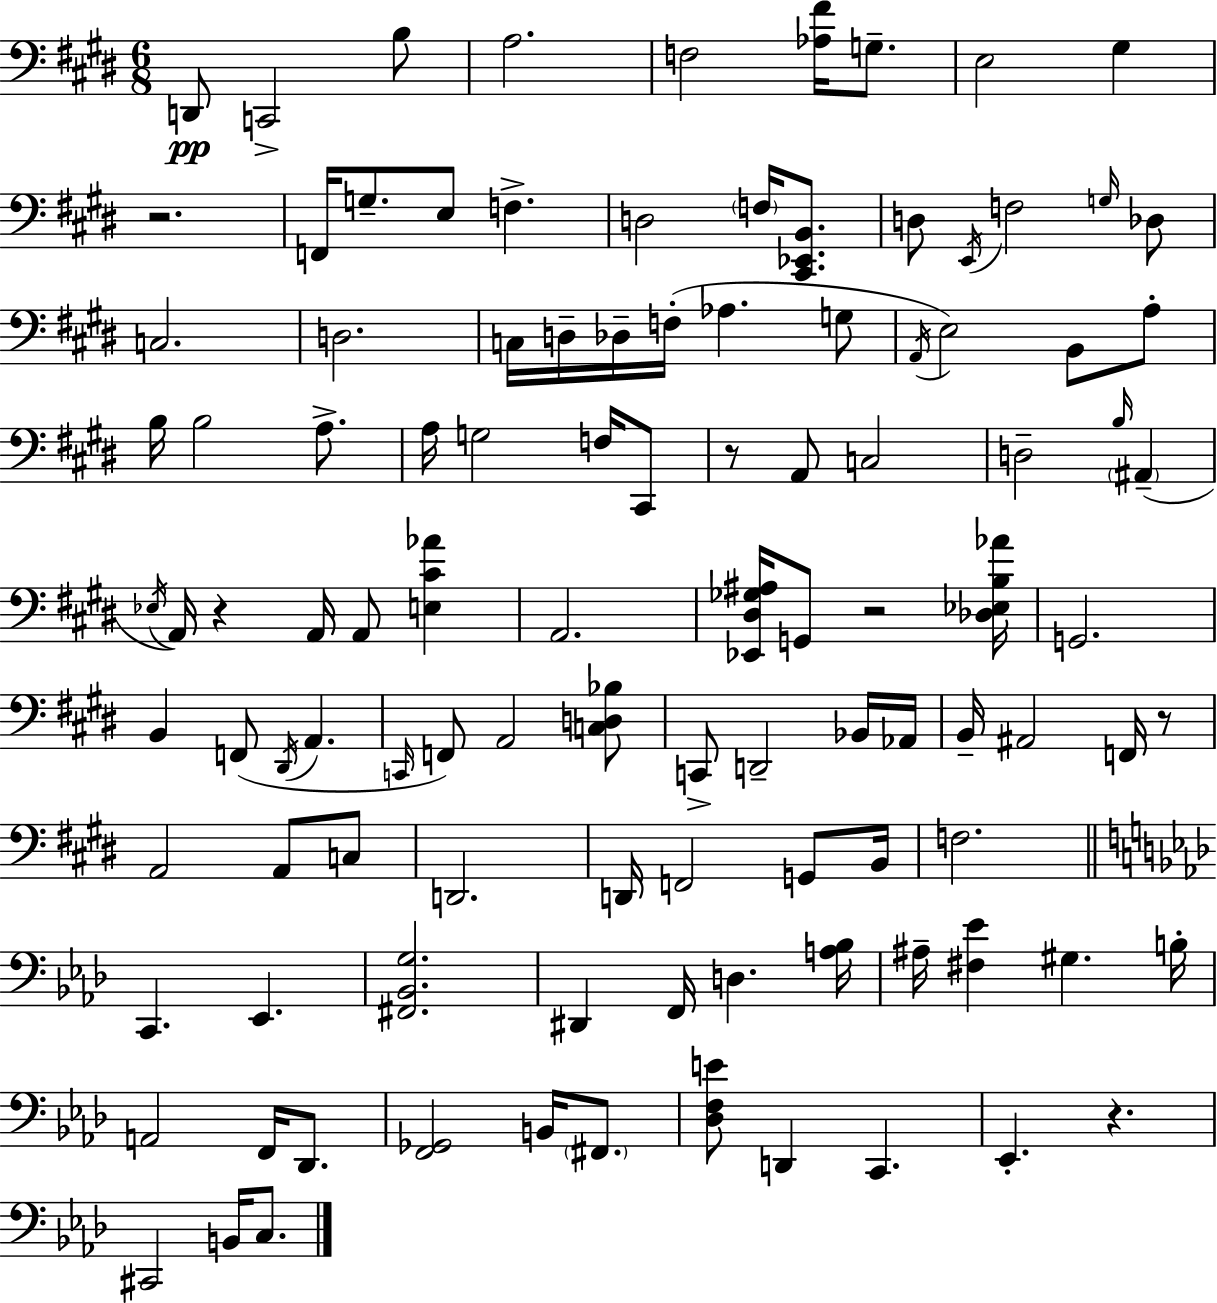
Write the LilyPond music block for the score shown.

{
  \clef bass
  \numericTimeSignature
  \time 6/8
  \key e \major
  d,8\pp c,2-> b8 | a2. | f2 <aes fis'>16 g8.-- | e2 gis4 | \break r2. | f,16 g8.-- e8 f4.-> | d2 \parenthesize f16 <cis, ees, b,>8. | d8 \acciaccatura { e,16 } f2 \grace { g16 } des8 | \break c2. | d2. | c16 d16-- des16-- f16-.( aes4. g8 | \acciaccatura { a,16 } e2) b,8 a8-. | \break b16 b2 a8.-> | a16 g2 f16 cis,8 | r8 a,8 c2 | d2-- \grace { b16 } \parenthesize ais,4--( | \break \acciaccatura { ees16 } a,16) r4 a,16 a,8 <e cis' aes'>4 | a,2. | <ees, dis ges ais>16 g,8 r2 <des ees b aes'>16 | g,2. | \break b,4 f,8( \acciaccatura { dis,16 } a,4. | \grace { c,16 } f,8) a,2 <c d bes>8 | c,8-> d,2-- bes,16 aes,16 | b,16-- ais,2 f,16 r8 | \break a,2 a,8 c8 | d,2. | d,16 f,2 g,8 b,16 | f2. | \break \bar "||" \break \key aes \major c,4. ees,4. | <fis, bes, g>2. | dis,4 f,16 d4. <a bes>16 | ais16-- <fis ees'>4 gis4. b16-. | \break a,2 f,16 des,8. | <f, ges,>2 b,16 \parenthesize fis,8. | <des f e'>8 d,4 c,4. | ees,4.-. r4. | \break cis,2 b,16 c8. | \bar "|."
}